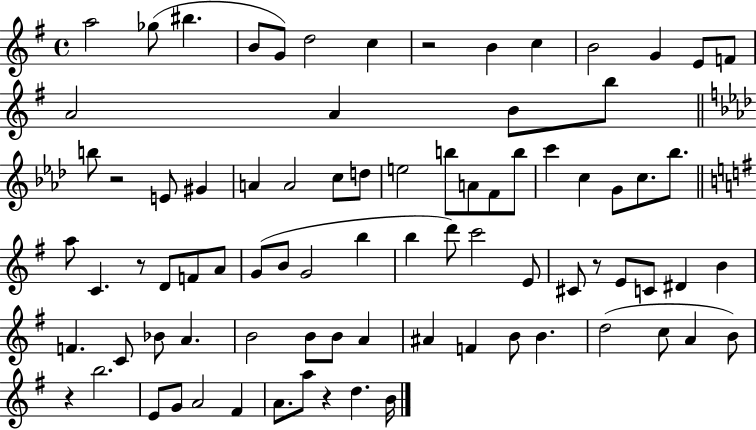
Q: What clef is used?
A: treble